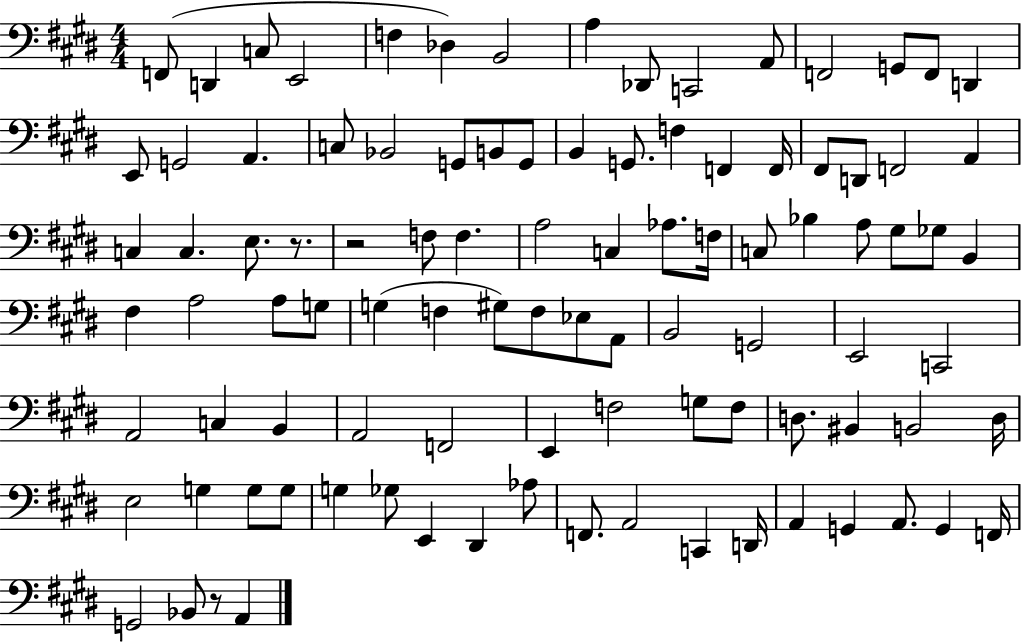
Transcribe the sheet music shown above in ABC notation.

X:1
T:
M:4/4
L:1/8
K:E clef=bass
(=F,, =D,,2 =C, E,,4 | =F,2 _D,2) B,,4 | A,2 _D,, =C,,4 A,, | =F,,4 =G,, =F,, =D,,2 |
E,, =G,,4 A,,3 | =C, _B,,4 =G,, =B,, =G,, | B,,2 =G,,3/2 =F,2 =F,,2 =F,,/2 | F,, =D,, =F,,4 A,,2 |
=C,2 =C,3 E,3/2 z3/2 | z4 =F, =F,3 | A,4 =C,2 _A,3/2 =F,/2 | =C, _B,2 A, G, _G, =B,,2 |
F,2 A,4 A, =G, | (=G,2 =F,2 ^G,) =F, _E, A,, | B,,4 =G,,4 | E,,4 =C,,4 |
A,,4 =C,2 B,,2 | A,,4 =F,,4 | E,,2 =F,4 =G, =F, | =D,3/2 ^B,,2 =B,,4 =D,/2 |
E,4 =G,2 =G, =G, | =G,2 _G, E,,2 D,,2 _A, | =F,,3/2 A,,4 =C,,2 =D,,/2 | A,,2 =G,,2 A,,3/2 =G,,2 =F,,/2 |
=G,,4 _B,, z A,,2 |]